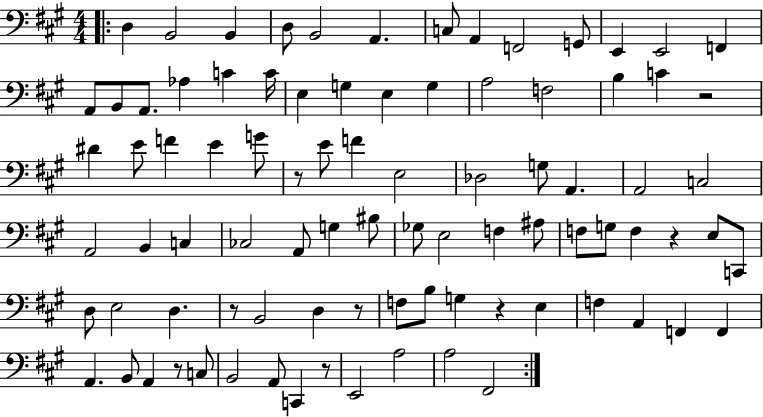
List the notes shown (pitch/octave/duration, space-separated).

D3/q B2/h B2/q D3/e B2/h A2/q. C3/e A2/q F2/h G2/e E2/q E2/h F2/q A2/e B2/e A2/e. Ab3/q C4/q C4/s E3/q G3/q E3/q G3/q A3/h F3/h B3/q C4/q R/h D#4/q E4/e F4/q E4/q G4/e R/e E4/e F4/q E3/h Db3/h G3/e A2/q. A2/h C3/h A2/h B2/q C3/q Cb3/h A2/e G3/q B#3/e Gb3/e E3/h F3/q A#3/e F3/e G3/e F3/q R/q E3/e C2/e D3/e E3/h D3/q. R/e B2/h D3/q R/e F3/e B3/e G3/q R/q E3/q F3/q A2/q F2/q F2/q A2/q. B2/e A2/q R/e C3/e B2/h A2/e C2/q R/e E2/h A3/h A3/h F#2/h